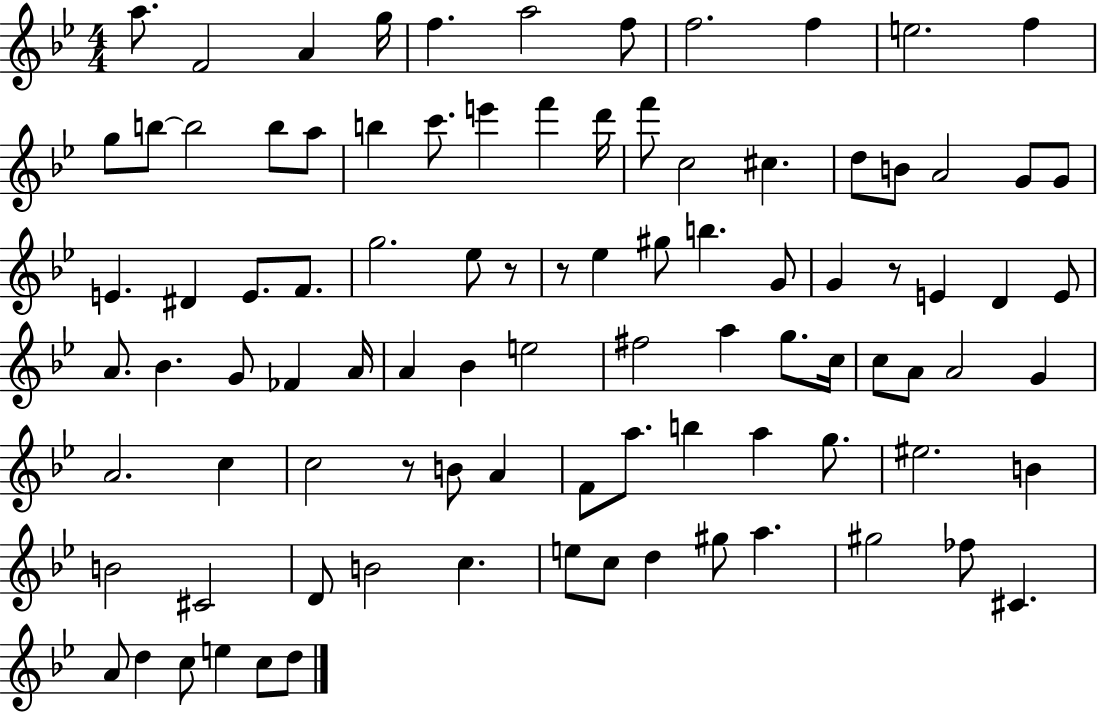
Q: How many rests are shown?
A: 4